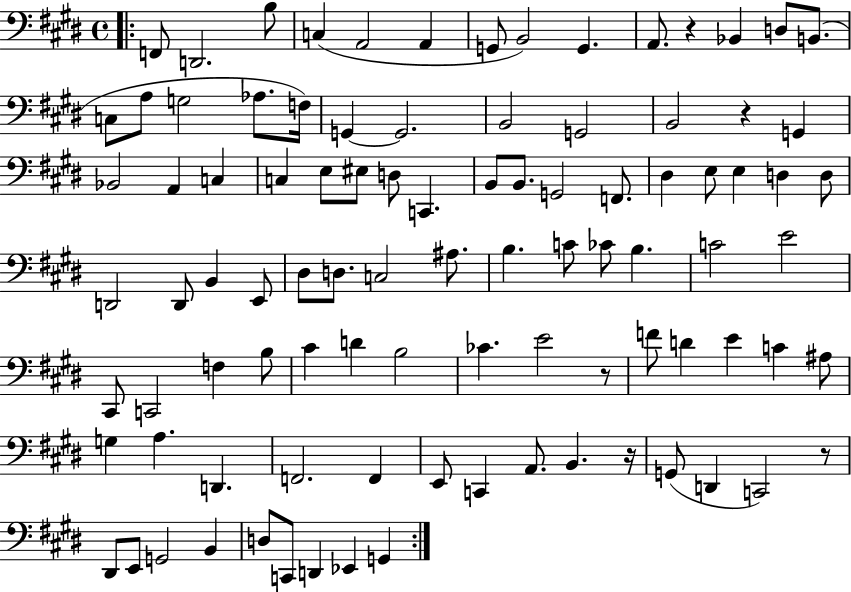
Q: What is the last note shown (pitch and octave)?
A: G2